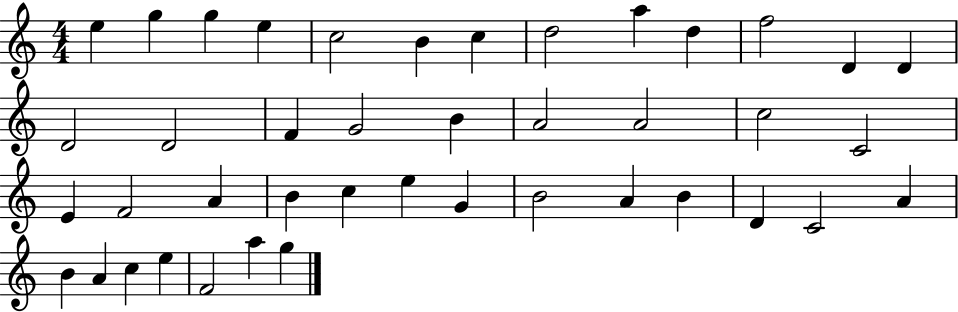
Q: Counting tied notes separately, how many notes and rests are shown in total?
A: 42